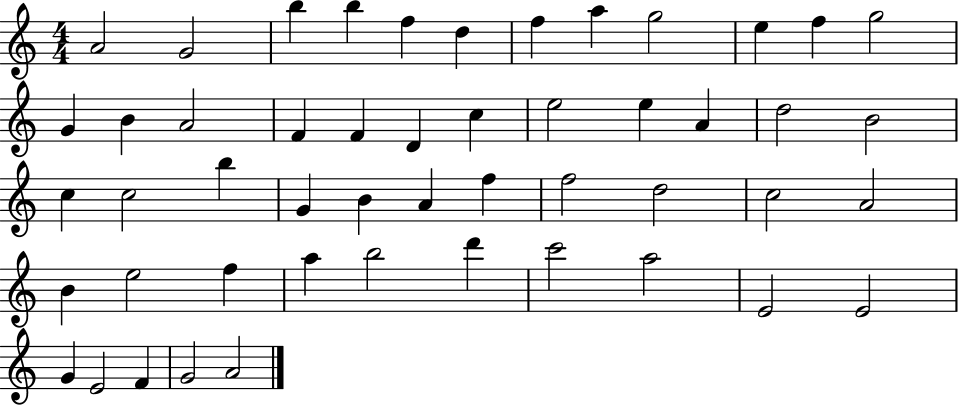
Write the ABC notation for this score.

X:1
T:
M:4/4
L:1/8
K:C
A4 G4 | b2 b2 f2 d2 | f2 a2 g4 | e2 f2 g4 |
G2 B2 A4 | F2 F2 D2 c2 | e4 e2 A2 | d4 B4 |
c2 c4 b2 | G2 B2 A2 f2 | f4 d4 | c4 A4 |
B2 e4 f2 | a2 b4 d'2 | c'4 a4 | E4 E4 |
G2 E4 F2 | G4 A4 |]